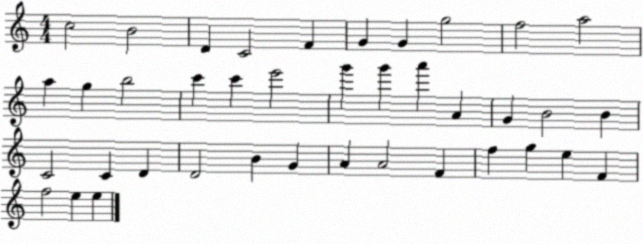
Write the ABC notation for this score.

X:1
T:
M:4/4
L:1/8
K:C
c4 B4 | D2 C4 F2 | G2 G2 g4 | f4 a4 |
a2 g2 b4 | c'2 c'2 e'4 | g'2 g'2 a'2 A2 | G2 B4 B2 |
C4 C2 D2 | D4 B2 G2 | A2 A4 F2 | f2 g2 e2 F2 |
f4 e2 e2 |]